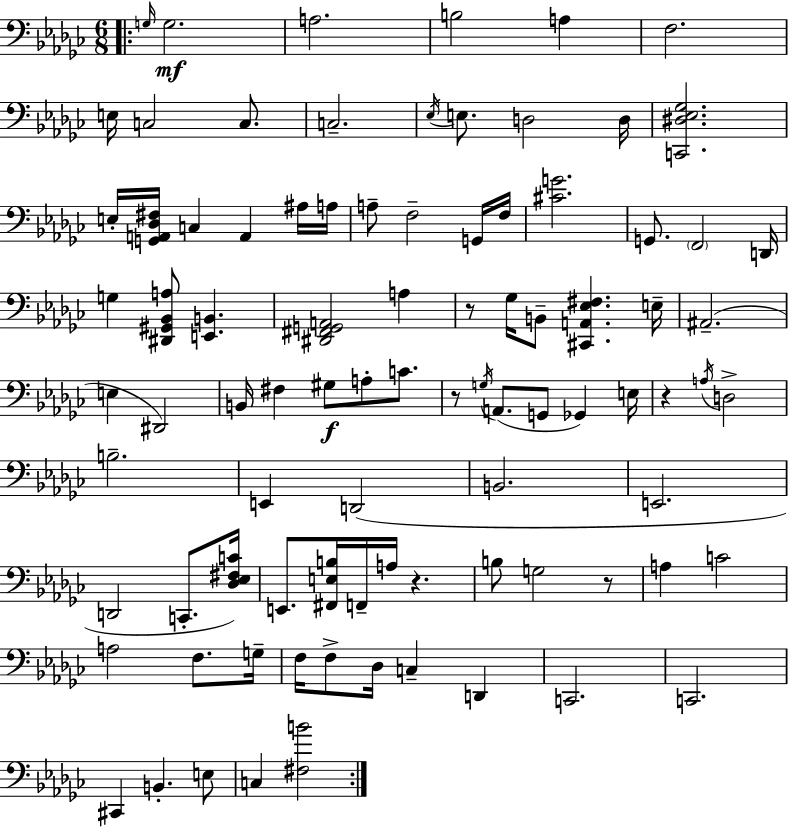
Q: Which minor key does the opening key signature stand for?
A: Eb minor